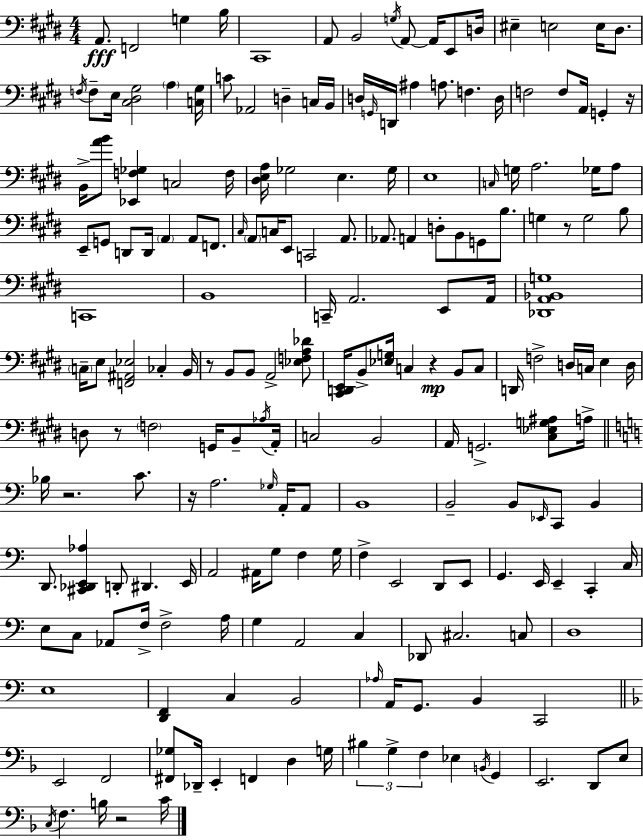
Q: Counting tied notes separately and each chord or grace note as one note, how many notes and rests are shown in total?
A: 197